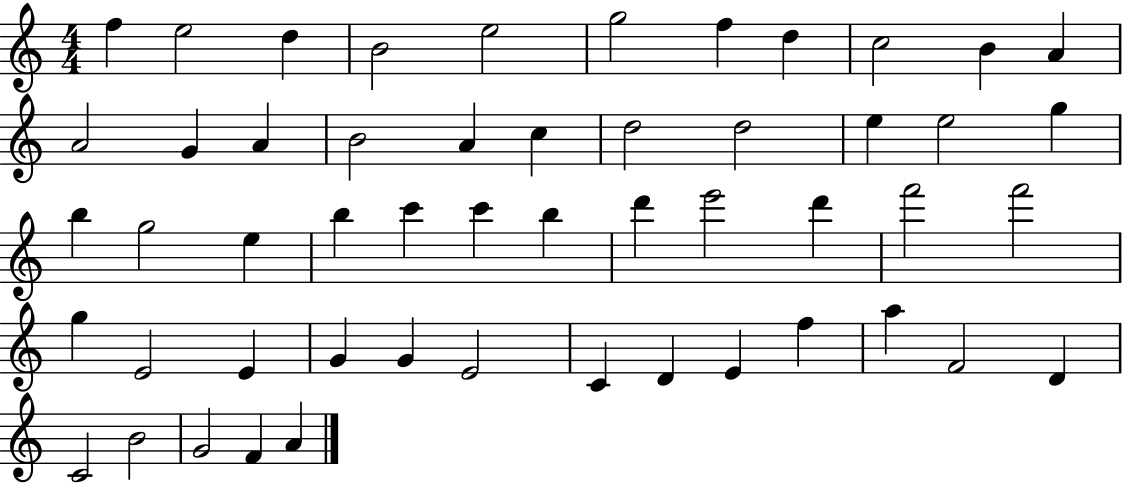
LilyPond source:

{
  \clef treble
  \numericTimeSignature
  \time 4/4
  \key c \major
  f''4 e''2 d''4 | b'2 e''2 | g''2 f''4 d''4 | c''2 b'4 a'4 | \break a'2 g'4 a'4 | b'2 a'4 c''4 | d''2 d''2 | e''4 e''2 g''4 | \break b''4 g''2 e''4 | b''4 c'''4 c'''4 b''4 | d'''4 e'''2 d'''4 | f'''2 f'''2 | \break g''4 e'2 e'4 | g'4 g'4 e'2 | c'4 d'4 e'4 f''4 | a''4 f'2 d'4 | \break c'2 b'2 | g'2 f'4 a'4 | \bar "|."
}